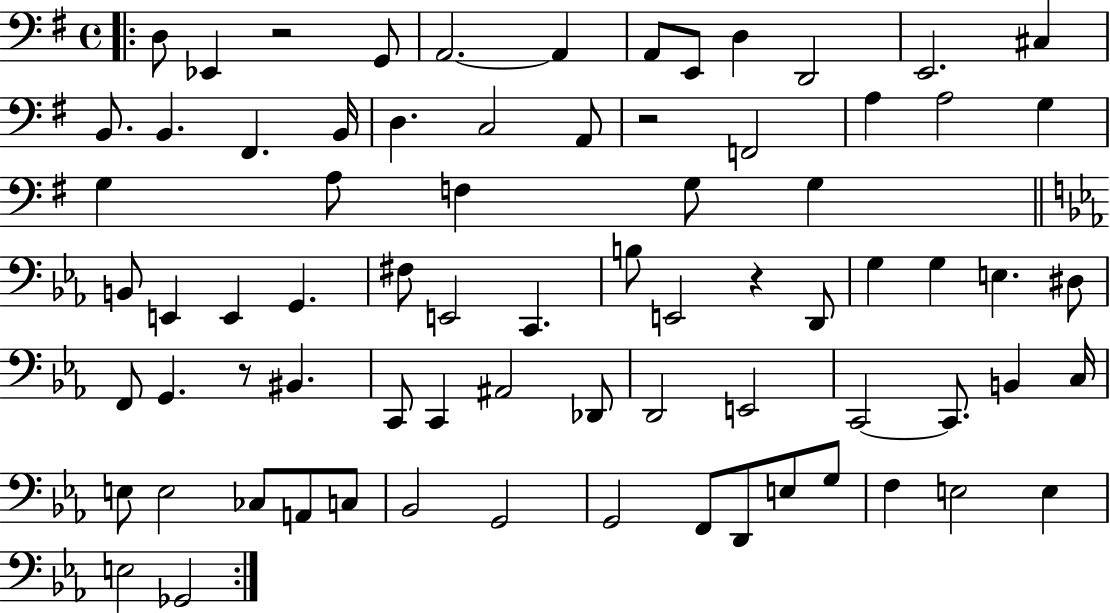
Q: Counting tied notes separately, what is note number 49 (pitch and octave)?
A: D2